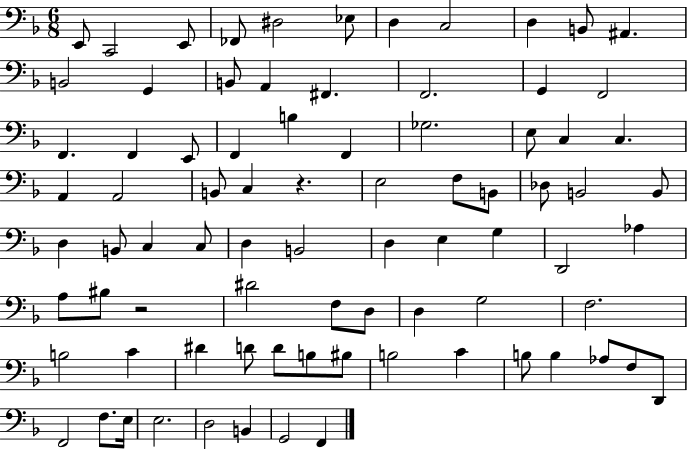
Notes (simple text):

E2/e C2/h E2/e Fb2/e D#3/h Eb3/e D3/q C3/h D3/q B2/e A#2/q. B2/h G2/q B2/e A2/q F#2/q. F2/h. G2/q F2/h F2/q. F2/q E2/e F2/q B3/q F2/q Gb3/h. E3/e C3/q C3/q. A2/q A2/h B2/e C3/q R/q. E3/h F3/e B2/e Db3/e B2/h B2/e D3/q B2/e C3/q C3/e D3/q B2/h D3/q E3/q G3/q D2/h Ab3/q A3/e B#3/e R/h D#4/h F3/e D3/e D3/q G3/h F3/h. B3/h C4/q D#4/q D4/e D4/e B3/e B#3/e B3/h C4/q B3/e B3/q Ab3/e F3/e D2/e F2/h F3/e. E3/s E3/h. D3/h B2/q G2/h F2/q